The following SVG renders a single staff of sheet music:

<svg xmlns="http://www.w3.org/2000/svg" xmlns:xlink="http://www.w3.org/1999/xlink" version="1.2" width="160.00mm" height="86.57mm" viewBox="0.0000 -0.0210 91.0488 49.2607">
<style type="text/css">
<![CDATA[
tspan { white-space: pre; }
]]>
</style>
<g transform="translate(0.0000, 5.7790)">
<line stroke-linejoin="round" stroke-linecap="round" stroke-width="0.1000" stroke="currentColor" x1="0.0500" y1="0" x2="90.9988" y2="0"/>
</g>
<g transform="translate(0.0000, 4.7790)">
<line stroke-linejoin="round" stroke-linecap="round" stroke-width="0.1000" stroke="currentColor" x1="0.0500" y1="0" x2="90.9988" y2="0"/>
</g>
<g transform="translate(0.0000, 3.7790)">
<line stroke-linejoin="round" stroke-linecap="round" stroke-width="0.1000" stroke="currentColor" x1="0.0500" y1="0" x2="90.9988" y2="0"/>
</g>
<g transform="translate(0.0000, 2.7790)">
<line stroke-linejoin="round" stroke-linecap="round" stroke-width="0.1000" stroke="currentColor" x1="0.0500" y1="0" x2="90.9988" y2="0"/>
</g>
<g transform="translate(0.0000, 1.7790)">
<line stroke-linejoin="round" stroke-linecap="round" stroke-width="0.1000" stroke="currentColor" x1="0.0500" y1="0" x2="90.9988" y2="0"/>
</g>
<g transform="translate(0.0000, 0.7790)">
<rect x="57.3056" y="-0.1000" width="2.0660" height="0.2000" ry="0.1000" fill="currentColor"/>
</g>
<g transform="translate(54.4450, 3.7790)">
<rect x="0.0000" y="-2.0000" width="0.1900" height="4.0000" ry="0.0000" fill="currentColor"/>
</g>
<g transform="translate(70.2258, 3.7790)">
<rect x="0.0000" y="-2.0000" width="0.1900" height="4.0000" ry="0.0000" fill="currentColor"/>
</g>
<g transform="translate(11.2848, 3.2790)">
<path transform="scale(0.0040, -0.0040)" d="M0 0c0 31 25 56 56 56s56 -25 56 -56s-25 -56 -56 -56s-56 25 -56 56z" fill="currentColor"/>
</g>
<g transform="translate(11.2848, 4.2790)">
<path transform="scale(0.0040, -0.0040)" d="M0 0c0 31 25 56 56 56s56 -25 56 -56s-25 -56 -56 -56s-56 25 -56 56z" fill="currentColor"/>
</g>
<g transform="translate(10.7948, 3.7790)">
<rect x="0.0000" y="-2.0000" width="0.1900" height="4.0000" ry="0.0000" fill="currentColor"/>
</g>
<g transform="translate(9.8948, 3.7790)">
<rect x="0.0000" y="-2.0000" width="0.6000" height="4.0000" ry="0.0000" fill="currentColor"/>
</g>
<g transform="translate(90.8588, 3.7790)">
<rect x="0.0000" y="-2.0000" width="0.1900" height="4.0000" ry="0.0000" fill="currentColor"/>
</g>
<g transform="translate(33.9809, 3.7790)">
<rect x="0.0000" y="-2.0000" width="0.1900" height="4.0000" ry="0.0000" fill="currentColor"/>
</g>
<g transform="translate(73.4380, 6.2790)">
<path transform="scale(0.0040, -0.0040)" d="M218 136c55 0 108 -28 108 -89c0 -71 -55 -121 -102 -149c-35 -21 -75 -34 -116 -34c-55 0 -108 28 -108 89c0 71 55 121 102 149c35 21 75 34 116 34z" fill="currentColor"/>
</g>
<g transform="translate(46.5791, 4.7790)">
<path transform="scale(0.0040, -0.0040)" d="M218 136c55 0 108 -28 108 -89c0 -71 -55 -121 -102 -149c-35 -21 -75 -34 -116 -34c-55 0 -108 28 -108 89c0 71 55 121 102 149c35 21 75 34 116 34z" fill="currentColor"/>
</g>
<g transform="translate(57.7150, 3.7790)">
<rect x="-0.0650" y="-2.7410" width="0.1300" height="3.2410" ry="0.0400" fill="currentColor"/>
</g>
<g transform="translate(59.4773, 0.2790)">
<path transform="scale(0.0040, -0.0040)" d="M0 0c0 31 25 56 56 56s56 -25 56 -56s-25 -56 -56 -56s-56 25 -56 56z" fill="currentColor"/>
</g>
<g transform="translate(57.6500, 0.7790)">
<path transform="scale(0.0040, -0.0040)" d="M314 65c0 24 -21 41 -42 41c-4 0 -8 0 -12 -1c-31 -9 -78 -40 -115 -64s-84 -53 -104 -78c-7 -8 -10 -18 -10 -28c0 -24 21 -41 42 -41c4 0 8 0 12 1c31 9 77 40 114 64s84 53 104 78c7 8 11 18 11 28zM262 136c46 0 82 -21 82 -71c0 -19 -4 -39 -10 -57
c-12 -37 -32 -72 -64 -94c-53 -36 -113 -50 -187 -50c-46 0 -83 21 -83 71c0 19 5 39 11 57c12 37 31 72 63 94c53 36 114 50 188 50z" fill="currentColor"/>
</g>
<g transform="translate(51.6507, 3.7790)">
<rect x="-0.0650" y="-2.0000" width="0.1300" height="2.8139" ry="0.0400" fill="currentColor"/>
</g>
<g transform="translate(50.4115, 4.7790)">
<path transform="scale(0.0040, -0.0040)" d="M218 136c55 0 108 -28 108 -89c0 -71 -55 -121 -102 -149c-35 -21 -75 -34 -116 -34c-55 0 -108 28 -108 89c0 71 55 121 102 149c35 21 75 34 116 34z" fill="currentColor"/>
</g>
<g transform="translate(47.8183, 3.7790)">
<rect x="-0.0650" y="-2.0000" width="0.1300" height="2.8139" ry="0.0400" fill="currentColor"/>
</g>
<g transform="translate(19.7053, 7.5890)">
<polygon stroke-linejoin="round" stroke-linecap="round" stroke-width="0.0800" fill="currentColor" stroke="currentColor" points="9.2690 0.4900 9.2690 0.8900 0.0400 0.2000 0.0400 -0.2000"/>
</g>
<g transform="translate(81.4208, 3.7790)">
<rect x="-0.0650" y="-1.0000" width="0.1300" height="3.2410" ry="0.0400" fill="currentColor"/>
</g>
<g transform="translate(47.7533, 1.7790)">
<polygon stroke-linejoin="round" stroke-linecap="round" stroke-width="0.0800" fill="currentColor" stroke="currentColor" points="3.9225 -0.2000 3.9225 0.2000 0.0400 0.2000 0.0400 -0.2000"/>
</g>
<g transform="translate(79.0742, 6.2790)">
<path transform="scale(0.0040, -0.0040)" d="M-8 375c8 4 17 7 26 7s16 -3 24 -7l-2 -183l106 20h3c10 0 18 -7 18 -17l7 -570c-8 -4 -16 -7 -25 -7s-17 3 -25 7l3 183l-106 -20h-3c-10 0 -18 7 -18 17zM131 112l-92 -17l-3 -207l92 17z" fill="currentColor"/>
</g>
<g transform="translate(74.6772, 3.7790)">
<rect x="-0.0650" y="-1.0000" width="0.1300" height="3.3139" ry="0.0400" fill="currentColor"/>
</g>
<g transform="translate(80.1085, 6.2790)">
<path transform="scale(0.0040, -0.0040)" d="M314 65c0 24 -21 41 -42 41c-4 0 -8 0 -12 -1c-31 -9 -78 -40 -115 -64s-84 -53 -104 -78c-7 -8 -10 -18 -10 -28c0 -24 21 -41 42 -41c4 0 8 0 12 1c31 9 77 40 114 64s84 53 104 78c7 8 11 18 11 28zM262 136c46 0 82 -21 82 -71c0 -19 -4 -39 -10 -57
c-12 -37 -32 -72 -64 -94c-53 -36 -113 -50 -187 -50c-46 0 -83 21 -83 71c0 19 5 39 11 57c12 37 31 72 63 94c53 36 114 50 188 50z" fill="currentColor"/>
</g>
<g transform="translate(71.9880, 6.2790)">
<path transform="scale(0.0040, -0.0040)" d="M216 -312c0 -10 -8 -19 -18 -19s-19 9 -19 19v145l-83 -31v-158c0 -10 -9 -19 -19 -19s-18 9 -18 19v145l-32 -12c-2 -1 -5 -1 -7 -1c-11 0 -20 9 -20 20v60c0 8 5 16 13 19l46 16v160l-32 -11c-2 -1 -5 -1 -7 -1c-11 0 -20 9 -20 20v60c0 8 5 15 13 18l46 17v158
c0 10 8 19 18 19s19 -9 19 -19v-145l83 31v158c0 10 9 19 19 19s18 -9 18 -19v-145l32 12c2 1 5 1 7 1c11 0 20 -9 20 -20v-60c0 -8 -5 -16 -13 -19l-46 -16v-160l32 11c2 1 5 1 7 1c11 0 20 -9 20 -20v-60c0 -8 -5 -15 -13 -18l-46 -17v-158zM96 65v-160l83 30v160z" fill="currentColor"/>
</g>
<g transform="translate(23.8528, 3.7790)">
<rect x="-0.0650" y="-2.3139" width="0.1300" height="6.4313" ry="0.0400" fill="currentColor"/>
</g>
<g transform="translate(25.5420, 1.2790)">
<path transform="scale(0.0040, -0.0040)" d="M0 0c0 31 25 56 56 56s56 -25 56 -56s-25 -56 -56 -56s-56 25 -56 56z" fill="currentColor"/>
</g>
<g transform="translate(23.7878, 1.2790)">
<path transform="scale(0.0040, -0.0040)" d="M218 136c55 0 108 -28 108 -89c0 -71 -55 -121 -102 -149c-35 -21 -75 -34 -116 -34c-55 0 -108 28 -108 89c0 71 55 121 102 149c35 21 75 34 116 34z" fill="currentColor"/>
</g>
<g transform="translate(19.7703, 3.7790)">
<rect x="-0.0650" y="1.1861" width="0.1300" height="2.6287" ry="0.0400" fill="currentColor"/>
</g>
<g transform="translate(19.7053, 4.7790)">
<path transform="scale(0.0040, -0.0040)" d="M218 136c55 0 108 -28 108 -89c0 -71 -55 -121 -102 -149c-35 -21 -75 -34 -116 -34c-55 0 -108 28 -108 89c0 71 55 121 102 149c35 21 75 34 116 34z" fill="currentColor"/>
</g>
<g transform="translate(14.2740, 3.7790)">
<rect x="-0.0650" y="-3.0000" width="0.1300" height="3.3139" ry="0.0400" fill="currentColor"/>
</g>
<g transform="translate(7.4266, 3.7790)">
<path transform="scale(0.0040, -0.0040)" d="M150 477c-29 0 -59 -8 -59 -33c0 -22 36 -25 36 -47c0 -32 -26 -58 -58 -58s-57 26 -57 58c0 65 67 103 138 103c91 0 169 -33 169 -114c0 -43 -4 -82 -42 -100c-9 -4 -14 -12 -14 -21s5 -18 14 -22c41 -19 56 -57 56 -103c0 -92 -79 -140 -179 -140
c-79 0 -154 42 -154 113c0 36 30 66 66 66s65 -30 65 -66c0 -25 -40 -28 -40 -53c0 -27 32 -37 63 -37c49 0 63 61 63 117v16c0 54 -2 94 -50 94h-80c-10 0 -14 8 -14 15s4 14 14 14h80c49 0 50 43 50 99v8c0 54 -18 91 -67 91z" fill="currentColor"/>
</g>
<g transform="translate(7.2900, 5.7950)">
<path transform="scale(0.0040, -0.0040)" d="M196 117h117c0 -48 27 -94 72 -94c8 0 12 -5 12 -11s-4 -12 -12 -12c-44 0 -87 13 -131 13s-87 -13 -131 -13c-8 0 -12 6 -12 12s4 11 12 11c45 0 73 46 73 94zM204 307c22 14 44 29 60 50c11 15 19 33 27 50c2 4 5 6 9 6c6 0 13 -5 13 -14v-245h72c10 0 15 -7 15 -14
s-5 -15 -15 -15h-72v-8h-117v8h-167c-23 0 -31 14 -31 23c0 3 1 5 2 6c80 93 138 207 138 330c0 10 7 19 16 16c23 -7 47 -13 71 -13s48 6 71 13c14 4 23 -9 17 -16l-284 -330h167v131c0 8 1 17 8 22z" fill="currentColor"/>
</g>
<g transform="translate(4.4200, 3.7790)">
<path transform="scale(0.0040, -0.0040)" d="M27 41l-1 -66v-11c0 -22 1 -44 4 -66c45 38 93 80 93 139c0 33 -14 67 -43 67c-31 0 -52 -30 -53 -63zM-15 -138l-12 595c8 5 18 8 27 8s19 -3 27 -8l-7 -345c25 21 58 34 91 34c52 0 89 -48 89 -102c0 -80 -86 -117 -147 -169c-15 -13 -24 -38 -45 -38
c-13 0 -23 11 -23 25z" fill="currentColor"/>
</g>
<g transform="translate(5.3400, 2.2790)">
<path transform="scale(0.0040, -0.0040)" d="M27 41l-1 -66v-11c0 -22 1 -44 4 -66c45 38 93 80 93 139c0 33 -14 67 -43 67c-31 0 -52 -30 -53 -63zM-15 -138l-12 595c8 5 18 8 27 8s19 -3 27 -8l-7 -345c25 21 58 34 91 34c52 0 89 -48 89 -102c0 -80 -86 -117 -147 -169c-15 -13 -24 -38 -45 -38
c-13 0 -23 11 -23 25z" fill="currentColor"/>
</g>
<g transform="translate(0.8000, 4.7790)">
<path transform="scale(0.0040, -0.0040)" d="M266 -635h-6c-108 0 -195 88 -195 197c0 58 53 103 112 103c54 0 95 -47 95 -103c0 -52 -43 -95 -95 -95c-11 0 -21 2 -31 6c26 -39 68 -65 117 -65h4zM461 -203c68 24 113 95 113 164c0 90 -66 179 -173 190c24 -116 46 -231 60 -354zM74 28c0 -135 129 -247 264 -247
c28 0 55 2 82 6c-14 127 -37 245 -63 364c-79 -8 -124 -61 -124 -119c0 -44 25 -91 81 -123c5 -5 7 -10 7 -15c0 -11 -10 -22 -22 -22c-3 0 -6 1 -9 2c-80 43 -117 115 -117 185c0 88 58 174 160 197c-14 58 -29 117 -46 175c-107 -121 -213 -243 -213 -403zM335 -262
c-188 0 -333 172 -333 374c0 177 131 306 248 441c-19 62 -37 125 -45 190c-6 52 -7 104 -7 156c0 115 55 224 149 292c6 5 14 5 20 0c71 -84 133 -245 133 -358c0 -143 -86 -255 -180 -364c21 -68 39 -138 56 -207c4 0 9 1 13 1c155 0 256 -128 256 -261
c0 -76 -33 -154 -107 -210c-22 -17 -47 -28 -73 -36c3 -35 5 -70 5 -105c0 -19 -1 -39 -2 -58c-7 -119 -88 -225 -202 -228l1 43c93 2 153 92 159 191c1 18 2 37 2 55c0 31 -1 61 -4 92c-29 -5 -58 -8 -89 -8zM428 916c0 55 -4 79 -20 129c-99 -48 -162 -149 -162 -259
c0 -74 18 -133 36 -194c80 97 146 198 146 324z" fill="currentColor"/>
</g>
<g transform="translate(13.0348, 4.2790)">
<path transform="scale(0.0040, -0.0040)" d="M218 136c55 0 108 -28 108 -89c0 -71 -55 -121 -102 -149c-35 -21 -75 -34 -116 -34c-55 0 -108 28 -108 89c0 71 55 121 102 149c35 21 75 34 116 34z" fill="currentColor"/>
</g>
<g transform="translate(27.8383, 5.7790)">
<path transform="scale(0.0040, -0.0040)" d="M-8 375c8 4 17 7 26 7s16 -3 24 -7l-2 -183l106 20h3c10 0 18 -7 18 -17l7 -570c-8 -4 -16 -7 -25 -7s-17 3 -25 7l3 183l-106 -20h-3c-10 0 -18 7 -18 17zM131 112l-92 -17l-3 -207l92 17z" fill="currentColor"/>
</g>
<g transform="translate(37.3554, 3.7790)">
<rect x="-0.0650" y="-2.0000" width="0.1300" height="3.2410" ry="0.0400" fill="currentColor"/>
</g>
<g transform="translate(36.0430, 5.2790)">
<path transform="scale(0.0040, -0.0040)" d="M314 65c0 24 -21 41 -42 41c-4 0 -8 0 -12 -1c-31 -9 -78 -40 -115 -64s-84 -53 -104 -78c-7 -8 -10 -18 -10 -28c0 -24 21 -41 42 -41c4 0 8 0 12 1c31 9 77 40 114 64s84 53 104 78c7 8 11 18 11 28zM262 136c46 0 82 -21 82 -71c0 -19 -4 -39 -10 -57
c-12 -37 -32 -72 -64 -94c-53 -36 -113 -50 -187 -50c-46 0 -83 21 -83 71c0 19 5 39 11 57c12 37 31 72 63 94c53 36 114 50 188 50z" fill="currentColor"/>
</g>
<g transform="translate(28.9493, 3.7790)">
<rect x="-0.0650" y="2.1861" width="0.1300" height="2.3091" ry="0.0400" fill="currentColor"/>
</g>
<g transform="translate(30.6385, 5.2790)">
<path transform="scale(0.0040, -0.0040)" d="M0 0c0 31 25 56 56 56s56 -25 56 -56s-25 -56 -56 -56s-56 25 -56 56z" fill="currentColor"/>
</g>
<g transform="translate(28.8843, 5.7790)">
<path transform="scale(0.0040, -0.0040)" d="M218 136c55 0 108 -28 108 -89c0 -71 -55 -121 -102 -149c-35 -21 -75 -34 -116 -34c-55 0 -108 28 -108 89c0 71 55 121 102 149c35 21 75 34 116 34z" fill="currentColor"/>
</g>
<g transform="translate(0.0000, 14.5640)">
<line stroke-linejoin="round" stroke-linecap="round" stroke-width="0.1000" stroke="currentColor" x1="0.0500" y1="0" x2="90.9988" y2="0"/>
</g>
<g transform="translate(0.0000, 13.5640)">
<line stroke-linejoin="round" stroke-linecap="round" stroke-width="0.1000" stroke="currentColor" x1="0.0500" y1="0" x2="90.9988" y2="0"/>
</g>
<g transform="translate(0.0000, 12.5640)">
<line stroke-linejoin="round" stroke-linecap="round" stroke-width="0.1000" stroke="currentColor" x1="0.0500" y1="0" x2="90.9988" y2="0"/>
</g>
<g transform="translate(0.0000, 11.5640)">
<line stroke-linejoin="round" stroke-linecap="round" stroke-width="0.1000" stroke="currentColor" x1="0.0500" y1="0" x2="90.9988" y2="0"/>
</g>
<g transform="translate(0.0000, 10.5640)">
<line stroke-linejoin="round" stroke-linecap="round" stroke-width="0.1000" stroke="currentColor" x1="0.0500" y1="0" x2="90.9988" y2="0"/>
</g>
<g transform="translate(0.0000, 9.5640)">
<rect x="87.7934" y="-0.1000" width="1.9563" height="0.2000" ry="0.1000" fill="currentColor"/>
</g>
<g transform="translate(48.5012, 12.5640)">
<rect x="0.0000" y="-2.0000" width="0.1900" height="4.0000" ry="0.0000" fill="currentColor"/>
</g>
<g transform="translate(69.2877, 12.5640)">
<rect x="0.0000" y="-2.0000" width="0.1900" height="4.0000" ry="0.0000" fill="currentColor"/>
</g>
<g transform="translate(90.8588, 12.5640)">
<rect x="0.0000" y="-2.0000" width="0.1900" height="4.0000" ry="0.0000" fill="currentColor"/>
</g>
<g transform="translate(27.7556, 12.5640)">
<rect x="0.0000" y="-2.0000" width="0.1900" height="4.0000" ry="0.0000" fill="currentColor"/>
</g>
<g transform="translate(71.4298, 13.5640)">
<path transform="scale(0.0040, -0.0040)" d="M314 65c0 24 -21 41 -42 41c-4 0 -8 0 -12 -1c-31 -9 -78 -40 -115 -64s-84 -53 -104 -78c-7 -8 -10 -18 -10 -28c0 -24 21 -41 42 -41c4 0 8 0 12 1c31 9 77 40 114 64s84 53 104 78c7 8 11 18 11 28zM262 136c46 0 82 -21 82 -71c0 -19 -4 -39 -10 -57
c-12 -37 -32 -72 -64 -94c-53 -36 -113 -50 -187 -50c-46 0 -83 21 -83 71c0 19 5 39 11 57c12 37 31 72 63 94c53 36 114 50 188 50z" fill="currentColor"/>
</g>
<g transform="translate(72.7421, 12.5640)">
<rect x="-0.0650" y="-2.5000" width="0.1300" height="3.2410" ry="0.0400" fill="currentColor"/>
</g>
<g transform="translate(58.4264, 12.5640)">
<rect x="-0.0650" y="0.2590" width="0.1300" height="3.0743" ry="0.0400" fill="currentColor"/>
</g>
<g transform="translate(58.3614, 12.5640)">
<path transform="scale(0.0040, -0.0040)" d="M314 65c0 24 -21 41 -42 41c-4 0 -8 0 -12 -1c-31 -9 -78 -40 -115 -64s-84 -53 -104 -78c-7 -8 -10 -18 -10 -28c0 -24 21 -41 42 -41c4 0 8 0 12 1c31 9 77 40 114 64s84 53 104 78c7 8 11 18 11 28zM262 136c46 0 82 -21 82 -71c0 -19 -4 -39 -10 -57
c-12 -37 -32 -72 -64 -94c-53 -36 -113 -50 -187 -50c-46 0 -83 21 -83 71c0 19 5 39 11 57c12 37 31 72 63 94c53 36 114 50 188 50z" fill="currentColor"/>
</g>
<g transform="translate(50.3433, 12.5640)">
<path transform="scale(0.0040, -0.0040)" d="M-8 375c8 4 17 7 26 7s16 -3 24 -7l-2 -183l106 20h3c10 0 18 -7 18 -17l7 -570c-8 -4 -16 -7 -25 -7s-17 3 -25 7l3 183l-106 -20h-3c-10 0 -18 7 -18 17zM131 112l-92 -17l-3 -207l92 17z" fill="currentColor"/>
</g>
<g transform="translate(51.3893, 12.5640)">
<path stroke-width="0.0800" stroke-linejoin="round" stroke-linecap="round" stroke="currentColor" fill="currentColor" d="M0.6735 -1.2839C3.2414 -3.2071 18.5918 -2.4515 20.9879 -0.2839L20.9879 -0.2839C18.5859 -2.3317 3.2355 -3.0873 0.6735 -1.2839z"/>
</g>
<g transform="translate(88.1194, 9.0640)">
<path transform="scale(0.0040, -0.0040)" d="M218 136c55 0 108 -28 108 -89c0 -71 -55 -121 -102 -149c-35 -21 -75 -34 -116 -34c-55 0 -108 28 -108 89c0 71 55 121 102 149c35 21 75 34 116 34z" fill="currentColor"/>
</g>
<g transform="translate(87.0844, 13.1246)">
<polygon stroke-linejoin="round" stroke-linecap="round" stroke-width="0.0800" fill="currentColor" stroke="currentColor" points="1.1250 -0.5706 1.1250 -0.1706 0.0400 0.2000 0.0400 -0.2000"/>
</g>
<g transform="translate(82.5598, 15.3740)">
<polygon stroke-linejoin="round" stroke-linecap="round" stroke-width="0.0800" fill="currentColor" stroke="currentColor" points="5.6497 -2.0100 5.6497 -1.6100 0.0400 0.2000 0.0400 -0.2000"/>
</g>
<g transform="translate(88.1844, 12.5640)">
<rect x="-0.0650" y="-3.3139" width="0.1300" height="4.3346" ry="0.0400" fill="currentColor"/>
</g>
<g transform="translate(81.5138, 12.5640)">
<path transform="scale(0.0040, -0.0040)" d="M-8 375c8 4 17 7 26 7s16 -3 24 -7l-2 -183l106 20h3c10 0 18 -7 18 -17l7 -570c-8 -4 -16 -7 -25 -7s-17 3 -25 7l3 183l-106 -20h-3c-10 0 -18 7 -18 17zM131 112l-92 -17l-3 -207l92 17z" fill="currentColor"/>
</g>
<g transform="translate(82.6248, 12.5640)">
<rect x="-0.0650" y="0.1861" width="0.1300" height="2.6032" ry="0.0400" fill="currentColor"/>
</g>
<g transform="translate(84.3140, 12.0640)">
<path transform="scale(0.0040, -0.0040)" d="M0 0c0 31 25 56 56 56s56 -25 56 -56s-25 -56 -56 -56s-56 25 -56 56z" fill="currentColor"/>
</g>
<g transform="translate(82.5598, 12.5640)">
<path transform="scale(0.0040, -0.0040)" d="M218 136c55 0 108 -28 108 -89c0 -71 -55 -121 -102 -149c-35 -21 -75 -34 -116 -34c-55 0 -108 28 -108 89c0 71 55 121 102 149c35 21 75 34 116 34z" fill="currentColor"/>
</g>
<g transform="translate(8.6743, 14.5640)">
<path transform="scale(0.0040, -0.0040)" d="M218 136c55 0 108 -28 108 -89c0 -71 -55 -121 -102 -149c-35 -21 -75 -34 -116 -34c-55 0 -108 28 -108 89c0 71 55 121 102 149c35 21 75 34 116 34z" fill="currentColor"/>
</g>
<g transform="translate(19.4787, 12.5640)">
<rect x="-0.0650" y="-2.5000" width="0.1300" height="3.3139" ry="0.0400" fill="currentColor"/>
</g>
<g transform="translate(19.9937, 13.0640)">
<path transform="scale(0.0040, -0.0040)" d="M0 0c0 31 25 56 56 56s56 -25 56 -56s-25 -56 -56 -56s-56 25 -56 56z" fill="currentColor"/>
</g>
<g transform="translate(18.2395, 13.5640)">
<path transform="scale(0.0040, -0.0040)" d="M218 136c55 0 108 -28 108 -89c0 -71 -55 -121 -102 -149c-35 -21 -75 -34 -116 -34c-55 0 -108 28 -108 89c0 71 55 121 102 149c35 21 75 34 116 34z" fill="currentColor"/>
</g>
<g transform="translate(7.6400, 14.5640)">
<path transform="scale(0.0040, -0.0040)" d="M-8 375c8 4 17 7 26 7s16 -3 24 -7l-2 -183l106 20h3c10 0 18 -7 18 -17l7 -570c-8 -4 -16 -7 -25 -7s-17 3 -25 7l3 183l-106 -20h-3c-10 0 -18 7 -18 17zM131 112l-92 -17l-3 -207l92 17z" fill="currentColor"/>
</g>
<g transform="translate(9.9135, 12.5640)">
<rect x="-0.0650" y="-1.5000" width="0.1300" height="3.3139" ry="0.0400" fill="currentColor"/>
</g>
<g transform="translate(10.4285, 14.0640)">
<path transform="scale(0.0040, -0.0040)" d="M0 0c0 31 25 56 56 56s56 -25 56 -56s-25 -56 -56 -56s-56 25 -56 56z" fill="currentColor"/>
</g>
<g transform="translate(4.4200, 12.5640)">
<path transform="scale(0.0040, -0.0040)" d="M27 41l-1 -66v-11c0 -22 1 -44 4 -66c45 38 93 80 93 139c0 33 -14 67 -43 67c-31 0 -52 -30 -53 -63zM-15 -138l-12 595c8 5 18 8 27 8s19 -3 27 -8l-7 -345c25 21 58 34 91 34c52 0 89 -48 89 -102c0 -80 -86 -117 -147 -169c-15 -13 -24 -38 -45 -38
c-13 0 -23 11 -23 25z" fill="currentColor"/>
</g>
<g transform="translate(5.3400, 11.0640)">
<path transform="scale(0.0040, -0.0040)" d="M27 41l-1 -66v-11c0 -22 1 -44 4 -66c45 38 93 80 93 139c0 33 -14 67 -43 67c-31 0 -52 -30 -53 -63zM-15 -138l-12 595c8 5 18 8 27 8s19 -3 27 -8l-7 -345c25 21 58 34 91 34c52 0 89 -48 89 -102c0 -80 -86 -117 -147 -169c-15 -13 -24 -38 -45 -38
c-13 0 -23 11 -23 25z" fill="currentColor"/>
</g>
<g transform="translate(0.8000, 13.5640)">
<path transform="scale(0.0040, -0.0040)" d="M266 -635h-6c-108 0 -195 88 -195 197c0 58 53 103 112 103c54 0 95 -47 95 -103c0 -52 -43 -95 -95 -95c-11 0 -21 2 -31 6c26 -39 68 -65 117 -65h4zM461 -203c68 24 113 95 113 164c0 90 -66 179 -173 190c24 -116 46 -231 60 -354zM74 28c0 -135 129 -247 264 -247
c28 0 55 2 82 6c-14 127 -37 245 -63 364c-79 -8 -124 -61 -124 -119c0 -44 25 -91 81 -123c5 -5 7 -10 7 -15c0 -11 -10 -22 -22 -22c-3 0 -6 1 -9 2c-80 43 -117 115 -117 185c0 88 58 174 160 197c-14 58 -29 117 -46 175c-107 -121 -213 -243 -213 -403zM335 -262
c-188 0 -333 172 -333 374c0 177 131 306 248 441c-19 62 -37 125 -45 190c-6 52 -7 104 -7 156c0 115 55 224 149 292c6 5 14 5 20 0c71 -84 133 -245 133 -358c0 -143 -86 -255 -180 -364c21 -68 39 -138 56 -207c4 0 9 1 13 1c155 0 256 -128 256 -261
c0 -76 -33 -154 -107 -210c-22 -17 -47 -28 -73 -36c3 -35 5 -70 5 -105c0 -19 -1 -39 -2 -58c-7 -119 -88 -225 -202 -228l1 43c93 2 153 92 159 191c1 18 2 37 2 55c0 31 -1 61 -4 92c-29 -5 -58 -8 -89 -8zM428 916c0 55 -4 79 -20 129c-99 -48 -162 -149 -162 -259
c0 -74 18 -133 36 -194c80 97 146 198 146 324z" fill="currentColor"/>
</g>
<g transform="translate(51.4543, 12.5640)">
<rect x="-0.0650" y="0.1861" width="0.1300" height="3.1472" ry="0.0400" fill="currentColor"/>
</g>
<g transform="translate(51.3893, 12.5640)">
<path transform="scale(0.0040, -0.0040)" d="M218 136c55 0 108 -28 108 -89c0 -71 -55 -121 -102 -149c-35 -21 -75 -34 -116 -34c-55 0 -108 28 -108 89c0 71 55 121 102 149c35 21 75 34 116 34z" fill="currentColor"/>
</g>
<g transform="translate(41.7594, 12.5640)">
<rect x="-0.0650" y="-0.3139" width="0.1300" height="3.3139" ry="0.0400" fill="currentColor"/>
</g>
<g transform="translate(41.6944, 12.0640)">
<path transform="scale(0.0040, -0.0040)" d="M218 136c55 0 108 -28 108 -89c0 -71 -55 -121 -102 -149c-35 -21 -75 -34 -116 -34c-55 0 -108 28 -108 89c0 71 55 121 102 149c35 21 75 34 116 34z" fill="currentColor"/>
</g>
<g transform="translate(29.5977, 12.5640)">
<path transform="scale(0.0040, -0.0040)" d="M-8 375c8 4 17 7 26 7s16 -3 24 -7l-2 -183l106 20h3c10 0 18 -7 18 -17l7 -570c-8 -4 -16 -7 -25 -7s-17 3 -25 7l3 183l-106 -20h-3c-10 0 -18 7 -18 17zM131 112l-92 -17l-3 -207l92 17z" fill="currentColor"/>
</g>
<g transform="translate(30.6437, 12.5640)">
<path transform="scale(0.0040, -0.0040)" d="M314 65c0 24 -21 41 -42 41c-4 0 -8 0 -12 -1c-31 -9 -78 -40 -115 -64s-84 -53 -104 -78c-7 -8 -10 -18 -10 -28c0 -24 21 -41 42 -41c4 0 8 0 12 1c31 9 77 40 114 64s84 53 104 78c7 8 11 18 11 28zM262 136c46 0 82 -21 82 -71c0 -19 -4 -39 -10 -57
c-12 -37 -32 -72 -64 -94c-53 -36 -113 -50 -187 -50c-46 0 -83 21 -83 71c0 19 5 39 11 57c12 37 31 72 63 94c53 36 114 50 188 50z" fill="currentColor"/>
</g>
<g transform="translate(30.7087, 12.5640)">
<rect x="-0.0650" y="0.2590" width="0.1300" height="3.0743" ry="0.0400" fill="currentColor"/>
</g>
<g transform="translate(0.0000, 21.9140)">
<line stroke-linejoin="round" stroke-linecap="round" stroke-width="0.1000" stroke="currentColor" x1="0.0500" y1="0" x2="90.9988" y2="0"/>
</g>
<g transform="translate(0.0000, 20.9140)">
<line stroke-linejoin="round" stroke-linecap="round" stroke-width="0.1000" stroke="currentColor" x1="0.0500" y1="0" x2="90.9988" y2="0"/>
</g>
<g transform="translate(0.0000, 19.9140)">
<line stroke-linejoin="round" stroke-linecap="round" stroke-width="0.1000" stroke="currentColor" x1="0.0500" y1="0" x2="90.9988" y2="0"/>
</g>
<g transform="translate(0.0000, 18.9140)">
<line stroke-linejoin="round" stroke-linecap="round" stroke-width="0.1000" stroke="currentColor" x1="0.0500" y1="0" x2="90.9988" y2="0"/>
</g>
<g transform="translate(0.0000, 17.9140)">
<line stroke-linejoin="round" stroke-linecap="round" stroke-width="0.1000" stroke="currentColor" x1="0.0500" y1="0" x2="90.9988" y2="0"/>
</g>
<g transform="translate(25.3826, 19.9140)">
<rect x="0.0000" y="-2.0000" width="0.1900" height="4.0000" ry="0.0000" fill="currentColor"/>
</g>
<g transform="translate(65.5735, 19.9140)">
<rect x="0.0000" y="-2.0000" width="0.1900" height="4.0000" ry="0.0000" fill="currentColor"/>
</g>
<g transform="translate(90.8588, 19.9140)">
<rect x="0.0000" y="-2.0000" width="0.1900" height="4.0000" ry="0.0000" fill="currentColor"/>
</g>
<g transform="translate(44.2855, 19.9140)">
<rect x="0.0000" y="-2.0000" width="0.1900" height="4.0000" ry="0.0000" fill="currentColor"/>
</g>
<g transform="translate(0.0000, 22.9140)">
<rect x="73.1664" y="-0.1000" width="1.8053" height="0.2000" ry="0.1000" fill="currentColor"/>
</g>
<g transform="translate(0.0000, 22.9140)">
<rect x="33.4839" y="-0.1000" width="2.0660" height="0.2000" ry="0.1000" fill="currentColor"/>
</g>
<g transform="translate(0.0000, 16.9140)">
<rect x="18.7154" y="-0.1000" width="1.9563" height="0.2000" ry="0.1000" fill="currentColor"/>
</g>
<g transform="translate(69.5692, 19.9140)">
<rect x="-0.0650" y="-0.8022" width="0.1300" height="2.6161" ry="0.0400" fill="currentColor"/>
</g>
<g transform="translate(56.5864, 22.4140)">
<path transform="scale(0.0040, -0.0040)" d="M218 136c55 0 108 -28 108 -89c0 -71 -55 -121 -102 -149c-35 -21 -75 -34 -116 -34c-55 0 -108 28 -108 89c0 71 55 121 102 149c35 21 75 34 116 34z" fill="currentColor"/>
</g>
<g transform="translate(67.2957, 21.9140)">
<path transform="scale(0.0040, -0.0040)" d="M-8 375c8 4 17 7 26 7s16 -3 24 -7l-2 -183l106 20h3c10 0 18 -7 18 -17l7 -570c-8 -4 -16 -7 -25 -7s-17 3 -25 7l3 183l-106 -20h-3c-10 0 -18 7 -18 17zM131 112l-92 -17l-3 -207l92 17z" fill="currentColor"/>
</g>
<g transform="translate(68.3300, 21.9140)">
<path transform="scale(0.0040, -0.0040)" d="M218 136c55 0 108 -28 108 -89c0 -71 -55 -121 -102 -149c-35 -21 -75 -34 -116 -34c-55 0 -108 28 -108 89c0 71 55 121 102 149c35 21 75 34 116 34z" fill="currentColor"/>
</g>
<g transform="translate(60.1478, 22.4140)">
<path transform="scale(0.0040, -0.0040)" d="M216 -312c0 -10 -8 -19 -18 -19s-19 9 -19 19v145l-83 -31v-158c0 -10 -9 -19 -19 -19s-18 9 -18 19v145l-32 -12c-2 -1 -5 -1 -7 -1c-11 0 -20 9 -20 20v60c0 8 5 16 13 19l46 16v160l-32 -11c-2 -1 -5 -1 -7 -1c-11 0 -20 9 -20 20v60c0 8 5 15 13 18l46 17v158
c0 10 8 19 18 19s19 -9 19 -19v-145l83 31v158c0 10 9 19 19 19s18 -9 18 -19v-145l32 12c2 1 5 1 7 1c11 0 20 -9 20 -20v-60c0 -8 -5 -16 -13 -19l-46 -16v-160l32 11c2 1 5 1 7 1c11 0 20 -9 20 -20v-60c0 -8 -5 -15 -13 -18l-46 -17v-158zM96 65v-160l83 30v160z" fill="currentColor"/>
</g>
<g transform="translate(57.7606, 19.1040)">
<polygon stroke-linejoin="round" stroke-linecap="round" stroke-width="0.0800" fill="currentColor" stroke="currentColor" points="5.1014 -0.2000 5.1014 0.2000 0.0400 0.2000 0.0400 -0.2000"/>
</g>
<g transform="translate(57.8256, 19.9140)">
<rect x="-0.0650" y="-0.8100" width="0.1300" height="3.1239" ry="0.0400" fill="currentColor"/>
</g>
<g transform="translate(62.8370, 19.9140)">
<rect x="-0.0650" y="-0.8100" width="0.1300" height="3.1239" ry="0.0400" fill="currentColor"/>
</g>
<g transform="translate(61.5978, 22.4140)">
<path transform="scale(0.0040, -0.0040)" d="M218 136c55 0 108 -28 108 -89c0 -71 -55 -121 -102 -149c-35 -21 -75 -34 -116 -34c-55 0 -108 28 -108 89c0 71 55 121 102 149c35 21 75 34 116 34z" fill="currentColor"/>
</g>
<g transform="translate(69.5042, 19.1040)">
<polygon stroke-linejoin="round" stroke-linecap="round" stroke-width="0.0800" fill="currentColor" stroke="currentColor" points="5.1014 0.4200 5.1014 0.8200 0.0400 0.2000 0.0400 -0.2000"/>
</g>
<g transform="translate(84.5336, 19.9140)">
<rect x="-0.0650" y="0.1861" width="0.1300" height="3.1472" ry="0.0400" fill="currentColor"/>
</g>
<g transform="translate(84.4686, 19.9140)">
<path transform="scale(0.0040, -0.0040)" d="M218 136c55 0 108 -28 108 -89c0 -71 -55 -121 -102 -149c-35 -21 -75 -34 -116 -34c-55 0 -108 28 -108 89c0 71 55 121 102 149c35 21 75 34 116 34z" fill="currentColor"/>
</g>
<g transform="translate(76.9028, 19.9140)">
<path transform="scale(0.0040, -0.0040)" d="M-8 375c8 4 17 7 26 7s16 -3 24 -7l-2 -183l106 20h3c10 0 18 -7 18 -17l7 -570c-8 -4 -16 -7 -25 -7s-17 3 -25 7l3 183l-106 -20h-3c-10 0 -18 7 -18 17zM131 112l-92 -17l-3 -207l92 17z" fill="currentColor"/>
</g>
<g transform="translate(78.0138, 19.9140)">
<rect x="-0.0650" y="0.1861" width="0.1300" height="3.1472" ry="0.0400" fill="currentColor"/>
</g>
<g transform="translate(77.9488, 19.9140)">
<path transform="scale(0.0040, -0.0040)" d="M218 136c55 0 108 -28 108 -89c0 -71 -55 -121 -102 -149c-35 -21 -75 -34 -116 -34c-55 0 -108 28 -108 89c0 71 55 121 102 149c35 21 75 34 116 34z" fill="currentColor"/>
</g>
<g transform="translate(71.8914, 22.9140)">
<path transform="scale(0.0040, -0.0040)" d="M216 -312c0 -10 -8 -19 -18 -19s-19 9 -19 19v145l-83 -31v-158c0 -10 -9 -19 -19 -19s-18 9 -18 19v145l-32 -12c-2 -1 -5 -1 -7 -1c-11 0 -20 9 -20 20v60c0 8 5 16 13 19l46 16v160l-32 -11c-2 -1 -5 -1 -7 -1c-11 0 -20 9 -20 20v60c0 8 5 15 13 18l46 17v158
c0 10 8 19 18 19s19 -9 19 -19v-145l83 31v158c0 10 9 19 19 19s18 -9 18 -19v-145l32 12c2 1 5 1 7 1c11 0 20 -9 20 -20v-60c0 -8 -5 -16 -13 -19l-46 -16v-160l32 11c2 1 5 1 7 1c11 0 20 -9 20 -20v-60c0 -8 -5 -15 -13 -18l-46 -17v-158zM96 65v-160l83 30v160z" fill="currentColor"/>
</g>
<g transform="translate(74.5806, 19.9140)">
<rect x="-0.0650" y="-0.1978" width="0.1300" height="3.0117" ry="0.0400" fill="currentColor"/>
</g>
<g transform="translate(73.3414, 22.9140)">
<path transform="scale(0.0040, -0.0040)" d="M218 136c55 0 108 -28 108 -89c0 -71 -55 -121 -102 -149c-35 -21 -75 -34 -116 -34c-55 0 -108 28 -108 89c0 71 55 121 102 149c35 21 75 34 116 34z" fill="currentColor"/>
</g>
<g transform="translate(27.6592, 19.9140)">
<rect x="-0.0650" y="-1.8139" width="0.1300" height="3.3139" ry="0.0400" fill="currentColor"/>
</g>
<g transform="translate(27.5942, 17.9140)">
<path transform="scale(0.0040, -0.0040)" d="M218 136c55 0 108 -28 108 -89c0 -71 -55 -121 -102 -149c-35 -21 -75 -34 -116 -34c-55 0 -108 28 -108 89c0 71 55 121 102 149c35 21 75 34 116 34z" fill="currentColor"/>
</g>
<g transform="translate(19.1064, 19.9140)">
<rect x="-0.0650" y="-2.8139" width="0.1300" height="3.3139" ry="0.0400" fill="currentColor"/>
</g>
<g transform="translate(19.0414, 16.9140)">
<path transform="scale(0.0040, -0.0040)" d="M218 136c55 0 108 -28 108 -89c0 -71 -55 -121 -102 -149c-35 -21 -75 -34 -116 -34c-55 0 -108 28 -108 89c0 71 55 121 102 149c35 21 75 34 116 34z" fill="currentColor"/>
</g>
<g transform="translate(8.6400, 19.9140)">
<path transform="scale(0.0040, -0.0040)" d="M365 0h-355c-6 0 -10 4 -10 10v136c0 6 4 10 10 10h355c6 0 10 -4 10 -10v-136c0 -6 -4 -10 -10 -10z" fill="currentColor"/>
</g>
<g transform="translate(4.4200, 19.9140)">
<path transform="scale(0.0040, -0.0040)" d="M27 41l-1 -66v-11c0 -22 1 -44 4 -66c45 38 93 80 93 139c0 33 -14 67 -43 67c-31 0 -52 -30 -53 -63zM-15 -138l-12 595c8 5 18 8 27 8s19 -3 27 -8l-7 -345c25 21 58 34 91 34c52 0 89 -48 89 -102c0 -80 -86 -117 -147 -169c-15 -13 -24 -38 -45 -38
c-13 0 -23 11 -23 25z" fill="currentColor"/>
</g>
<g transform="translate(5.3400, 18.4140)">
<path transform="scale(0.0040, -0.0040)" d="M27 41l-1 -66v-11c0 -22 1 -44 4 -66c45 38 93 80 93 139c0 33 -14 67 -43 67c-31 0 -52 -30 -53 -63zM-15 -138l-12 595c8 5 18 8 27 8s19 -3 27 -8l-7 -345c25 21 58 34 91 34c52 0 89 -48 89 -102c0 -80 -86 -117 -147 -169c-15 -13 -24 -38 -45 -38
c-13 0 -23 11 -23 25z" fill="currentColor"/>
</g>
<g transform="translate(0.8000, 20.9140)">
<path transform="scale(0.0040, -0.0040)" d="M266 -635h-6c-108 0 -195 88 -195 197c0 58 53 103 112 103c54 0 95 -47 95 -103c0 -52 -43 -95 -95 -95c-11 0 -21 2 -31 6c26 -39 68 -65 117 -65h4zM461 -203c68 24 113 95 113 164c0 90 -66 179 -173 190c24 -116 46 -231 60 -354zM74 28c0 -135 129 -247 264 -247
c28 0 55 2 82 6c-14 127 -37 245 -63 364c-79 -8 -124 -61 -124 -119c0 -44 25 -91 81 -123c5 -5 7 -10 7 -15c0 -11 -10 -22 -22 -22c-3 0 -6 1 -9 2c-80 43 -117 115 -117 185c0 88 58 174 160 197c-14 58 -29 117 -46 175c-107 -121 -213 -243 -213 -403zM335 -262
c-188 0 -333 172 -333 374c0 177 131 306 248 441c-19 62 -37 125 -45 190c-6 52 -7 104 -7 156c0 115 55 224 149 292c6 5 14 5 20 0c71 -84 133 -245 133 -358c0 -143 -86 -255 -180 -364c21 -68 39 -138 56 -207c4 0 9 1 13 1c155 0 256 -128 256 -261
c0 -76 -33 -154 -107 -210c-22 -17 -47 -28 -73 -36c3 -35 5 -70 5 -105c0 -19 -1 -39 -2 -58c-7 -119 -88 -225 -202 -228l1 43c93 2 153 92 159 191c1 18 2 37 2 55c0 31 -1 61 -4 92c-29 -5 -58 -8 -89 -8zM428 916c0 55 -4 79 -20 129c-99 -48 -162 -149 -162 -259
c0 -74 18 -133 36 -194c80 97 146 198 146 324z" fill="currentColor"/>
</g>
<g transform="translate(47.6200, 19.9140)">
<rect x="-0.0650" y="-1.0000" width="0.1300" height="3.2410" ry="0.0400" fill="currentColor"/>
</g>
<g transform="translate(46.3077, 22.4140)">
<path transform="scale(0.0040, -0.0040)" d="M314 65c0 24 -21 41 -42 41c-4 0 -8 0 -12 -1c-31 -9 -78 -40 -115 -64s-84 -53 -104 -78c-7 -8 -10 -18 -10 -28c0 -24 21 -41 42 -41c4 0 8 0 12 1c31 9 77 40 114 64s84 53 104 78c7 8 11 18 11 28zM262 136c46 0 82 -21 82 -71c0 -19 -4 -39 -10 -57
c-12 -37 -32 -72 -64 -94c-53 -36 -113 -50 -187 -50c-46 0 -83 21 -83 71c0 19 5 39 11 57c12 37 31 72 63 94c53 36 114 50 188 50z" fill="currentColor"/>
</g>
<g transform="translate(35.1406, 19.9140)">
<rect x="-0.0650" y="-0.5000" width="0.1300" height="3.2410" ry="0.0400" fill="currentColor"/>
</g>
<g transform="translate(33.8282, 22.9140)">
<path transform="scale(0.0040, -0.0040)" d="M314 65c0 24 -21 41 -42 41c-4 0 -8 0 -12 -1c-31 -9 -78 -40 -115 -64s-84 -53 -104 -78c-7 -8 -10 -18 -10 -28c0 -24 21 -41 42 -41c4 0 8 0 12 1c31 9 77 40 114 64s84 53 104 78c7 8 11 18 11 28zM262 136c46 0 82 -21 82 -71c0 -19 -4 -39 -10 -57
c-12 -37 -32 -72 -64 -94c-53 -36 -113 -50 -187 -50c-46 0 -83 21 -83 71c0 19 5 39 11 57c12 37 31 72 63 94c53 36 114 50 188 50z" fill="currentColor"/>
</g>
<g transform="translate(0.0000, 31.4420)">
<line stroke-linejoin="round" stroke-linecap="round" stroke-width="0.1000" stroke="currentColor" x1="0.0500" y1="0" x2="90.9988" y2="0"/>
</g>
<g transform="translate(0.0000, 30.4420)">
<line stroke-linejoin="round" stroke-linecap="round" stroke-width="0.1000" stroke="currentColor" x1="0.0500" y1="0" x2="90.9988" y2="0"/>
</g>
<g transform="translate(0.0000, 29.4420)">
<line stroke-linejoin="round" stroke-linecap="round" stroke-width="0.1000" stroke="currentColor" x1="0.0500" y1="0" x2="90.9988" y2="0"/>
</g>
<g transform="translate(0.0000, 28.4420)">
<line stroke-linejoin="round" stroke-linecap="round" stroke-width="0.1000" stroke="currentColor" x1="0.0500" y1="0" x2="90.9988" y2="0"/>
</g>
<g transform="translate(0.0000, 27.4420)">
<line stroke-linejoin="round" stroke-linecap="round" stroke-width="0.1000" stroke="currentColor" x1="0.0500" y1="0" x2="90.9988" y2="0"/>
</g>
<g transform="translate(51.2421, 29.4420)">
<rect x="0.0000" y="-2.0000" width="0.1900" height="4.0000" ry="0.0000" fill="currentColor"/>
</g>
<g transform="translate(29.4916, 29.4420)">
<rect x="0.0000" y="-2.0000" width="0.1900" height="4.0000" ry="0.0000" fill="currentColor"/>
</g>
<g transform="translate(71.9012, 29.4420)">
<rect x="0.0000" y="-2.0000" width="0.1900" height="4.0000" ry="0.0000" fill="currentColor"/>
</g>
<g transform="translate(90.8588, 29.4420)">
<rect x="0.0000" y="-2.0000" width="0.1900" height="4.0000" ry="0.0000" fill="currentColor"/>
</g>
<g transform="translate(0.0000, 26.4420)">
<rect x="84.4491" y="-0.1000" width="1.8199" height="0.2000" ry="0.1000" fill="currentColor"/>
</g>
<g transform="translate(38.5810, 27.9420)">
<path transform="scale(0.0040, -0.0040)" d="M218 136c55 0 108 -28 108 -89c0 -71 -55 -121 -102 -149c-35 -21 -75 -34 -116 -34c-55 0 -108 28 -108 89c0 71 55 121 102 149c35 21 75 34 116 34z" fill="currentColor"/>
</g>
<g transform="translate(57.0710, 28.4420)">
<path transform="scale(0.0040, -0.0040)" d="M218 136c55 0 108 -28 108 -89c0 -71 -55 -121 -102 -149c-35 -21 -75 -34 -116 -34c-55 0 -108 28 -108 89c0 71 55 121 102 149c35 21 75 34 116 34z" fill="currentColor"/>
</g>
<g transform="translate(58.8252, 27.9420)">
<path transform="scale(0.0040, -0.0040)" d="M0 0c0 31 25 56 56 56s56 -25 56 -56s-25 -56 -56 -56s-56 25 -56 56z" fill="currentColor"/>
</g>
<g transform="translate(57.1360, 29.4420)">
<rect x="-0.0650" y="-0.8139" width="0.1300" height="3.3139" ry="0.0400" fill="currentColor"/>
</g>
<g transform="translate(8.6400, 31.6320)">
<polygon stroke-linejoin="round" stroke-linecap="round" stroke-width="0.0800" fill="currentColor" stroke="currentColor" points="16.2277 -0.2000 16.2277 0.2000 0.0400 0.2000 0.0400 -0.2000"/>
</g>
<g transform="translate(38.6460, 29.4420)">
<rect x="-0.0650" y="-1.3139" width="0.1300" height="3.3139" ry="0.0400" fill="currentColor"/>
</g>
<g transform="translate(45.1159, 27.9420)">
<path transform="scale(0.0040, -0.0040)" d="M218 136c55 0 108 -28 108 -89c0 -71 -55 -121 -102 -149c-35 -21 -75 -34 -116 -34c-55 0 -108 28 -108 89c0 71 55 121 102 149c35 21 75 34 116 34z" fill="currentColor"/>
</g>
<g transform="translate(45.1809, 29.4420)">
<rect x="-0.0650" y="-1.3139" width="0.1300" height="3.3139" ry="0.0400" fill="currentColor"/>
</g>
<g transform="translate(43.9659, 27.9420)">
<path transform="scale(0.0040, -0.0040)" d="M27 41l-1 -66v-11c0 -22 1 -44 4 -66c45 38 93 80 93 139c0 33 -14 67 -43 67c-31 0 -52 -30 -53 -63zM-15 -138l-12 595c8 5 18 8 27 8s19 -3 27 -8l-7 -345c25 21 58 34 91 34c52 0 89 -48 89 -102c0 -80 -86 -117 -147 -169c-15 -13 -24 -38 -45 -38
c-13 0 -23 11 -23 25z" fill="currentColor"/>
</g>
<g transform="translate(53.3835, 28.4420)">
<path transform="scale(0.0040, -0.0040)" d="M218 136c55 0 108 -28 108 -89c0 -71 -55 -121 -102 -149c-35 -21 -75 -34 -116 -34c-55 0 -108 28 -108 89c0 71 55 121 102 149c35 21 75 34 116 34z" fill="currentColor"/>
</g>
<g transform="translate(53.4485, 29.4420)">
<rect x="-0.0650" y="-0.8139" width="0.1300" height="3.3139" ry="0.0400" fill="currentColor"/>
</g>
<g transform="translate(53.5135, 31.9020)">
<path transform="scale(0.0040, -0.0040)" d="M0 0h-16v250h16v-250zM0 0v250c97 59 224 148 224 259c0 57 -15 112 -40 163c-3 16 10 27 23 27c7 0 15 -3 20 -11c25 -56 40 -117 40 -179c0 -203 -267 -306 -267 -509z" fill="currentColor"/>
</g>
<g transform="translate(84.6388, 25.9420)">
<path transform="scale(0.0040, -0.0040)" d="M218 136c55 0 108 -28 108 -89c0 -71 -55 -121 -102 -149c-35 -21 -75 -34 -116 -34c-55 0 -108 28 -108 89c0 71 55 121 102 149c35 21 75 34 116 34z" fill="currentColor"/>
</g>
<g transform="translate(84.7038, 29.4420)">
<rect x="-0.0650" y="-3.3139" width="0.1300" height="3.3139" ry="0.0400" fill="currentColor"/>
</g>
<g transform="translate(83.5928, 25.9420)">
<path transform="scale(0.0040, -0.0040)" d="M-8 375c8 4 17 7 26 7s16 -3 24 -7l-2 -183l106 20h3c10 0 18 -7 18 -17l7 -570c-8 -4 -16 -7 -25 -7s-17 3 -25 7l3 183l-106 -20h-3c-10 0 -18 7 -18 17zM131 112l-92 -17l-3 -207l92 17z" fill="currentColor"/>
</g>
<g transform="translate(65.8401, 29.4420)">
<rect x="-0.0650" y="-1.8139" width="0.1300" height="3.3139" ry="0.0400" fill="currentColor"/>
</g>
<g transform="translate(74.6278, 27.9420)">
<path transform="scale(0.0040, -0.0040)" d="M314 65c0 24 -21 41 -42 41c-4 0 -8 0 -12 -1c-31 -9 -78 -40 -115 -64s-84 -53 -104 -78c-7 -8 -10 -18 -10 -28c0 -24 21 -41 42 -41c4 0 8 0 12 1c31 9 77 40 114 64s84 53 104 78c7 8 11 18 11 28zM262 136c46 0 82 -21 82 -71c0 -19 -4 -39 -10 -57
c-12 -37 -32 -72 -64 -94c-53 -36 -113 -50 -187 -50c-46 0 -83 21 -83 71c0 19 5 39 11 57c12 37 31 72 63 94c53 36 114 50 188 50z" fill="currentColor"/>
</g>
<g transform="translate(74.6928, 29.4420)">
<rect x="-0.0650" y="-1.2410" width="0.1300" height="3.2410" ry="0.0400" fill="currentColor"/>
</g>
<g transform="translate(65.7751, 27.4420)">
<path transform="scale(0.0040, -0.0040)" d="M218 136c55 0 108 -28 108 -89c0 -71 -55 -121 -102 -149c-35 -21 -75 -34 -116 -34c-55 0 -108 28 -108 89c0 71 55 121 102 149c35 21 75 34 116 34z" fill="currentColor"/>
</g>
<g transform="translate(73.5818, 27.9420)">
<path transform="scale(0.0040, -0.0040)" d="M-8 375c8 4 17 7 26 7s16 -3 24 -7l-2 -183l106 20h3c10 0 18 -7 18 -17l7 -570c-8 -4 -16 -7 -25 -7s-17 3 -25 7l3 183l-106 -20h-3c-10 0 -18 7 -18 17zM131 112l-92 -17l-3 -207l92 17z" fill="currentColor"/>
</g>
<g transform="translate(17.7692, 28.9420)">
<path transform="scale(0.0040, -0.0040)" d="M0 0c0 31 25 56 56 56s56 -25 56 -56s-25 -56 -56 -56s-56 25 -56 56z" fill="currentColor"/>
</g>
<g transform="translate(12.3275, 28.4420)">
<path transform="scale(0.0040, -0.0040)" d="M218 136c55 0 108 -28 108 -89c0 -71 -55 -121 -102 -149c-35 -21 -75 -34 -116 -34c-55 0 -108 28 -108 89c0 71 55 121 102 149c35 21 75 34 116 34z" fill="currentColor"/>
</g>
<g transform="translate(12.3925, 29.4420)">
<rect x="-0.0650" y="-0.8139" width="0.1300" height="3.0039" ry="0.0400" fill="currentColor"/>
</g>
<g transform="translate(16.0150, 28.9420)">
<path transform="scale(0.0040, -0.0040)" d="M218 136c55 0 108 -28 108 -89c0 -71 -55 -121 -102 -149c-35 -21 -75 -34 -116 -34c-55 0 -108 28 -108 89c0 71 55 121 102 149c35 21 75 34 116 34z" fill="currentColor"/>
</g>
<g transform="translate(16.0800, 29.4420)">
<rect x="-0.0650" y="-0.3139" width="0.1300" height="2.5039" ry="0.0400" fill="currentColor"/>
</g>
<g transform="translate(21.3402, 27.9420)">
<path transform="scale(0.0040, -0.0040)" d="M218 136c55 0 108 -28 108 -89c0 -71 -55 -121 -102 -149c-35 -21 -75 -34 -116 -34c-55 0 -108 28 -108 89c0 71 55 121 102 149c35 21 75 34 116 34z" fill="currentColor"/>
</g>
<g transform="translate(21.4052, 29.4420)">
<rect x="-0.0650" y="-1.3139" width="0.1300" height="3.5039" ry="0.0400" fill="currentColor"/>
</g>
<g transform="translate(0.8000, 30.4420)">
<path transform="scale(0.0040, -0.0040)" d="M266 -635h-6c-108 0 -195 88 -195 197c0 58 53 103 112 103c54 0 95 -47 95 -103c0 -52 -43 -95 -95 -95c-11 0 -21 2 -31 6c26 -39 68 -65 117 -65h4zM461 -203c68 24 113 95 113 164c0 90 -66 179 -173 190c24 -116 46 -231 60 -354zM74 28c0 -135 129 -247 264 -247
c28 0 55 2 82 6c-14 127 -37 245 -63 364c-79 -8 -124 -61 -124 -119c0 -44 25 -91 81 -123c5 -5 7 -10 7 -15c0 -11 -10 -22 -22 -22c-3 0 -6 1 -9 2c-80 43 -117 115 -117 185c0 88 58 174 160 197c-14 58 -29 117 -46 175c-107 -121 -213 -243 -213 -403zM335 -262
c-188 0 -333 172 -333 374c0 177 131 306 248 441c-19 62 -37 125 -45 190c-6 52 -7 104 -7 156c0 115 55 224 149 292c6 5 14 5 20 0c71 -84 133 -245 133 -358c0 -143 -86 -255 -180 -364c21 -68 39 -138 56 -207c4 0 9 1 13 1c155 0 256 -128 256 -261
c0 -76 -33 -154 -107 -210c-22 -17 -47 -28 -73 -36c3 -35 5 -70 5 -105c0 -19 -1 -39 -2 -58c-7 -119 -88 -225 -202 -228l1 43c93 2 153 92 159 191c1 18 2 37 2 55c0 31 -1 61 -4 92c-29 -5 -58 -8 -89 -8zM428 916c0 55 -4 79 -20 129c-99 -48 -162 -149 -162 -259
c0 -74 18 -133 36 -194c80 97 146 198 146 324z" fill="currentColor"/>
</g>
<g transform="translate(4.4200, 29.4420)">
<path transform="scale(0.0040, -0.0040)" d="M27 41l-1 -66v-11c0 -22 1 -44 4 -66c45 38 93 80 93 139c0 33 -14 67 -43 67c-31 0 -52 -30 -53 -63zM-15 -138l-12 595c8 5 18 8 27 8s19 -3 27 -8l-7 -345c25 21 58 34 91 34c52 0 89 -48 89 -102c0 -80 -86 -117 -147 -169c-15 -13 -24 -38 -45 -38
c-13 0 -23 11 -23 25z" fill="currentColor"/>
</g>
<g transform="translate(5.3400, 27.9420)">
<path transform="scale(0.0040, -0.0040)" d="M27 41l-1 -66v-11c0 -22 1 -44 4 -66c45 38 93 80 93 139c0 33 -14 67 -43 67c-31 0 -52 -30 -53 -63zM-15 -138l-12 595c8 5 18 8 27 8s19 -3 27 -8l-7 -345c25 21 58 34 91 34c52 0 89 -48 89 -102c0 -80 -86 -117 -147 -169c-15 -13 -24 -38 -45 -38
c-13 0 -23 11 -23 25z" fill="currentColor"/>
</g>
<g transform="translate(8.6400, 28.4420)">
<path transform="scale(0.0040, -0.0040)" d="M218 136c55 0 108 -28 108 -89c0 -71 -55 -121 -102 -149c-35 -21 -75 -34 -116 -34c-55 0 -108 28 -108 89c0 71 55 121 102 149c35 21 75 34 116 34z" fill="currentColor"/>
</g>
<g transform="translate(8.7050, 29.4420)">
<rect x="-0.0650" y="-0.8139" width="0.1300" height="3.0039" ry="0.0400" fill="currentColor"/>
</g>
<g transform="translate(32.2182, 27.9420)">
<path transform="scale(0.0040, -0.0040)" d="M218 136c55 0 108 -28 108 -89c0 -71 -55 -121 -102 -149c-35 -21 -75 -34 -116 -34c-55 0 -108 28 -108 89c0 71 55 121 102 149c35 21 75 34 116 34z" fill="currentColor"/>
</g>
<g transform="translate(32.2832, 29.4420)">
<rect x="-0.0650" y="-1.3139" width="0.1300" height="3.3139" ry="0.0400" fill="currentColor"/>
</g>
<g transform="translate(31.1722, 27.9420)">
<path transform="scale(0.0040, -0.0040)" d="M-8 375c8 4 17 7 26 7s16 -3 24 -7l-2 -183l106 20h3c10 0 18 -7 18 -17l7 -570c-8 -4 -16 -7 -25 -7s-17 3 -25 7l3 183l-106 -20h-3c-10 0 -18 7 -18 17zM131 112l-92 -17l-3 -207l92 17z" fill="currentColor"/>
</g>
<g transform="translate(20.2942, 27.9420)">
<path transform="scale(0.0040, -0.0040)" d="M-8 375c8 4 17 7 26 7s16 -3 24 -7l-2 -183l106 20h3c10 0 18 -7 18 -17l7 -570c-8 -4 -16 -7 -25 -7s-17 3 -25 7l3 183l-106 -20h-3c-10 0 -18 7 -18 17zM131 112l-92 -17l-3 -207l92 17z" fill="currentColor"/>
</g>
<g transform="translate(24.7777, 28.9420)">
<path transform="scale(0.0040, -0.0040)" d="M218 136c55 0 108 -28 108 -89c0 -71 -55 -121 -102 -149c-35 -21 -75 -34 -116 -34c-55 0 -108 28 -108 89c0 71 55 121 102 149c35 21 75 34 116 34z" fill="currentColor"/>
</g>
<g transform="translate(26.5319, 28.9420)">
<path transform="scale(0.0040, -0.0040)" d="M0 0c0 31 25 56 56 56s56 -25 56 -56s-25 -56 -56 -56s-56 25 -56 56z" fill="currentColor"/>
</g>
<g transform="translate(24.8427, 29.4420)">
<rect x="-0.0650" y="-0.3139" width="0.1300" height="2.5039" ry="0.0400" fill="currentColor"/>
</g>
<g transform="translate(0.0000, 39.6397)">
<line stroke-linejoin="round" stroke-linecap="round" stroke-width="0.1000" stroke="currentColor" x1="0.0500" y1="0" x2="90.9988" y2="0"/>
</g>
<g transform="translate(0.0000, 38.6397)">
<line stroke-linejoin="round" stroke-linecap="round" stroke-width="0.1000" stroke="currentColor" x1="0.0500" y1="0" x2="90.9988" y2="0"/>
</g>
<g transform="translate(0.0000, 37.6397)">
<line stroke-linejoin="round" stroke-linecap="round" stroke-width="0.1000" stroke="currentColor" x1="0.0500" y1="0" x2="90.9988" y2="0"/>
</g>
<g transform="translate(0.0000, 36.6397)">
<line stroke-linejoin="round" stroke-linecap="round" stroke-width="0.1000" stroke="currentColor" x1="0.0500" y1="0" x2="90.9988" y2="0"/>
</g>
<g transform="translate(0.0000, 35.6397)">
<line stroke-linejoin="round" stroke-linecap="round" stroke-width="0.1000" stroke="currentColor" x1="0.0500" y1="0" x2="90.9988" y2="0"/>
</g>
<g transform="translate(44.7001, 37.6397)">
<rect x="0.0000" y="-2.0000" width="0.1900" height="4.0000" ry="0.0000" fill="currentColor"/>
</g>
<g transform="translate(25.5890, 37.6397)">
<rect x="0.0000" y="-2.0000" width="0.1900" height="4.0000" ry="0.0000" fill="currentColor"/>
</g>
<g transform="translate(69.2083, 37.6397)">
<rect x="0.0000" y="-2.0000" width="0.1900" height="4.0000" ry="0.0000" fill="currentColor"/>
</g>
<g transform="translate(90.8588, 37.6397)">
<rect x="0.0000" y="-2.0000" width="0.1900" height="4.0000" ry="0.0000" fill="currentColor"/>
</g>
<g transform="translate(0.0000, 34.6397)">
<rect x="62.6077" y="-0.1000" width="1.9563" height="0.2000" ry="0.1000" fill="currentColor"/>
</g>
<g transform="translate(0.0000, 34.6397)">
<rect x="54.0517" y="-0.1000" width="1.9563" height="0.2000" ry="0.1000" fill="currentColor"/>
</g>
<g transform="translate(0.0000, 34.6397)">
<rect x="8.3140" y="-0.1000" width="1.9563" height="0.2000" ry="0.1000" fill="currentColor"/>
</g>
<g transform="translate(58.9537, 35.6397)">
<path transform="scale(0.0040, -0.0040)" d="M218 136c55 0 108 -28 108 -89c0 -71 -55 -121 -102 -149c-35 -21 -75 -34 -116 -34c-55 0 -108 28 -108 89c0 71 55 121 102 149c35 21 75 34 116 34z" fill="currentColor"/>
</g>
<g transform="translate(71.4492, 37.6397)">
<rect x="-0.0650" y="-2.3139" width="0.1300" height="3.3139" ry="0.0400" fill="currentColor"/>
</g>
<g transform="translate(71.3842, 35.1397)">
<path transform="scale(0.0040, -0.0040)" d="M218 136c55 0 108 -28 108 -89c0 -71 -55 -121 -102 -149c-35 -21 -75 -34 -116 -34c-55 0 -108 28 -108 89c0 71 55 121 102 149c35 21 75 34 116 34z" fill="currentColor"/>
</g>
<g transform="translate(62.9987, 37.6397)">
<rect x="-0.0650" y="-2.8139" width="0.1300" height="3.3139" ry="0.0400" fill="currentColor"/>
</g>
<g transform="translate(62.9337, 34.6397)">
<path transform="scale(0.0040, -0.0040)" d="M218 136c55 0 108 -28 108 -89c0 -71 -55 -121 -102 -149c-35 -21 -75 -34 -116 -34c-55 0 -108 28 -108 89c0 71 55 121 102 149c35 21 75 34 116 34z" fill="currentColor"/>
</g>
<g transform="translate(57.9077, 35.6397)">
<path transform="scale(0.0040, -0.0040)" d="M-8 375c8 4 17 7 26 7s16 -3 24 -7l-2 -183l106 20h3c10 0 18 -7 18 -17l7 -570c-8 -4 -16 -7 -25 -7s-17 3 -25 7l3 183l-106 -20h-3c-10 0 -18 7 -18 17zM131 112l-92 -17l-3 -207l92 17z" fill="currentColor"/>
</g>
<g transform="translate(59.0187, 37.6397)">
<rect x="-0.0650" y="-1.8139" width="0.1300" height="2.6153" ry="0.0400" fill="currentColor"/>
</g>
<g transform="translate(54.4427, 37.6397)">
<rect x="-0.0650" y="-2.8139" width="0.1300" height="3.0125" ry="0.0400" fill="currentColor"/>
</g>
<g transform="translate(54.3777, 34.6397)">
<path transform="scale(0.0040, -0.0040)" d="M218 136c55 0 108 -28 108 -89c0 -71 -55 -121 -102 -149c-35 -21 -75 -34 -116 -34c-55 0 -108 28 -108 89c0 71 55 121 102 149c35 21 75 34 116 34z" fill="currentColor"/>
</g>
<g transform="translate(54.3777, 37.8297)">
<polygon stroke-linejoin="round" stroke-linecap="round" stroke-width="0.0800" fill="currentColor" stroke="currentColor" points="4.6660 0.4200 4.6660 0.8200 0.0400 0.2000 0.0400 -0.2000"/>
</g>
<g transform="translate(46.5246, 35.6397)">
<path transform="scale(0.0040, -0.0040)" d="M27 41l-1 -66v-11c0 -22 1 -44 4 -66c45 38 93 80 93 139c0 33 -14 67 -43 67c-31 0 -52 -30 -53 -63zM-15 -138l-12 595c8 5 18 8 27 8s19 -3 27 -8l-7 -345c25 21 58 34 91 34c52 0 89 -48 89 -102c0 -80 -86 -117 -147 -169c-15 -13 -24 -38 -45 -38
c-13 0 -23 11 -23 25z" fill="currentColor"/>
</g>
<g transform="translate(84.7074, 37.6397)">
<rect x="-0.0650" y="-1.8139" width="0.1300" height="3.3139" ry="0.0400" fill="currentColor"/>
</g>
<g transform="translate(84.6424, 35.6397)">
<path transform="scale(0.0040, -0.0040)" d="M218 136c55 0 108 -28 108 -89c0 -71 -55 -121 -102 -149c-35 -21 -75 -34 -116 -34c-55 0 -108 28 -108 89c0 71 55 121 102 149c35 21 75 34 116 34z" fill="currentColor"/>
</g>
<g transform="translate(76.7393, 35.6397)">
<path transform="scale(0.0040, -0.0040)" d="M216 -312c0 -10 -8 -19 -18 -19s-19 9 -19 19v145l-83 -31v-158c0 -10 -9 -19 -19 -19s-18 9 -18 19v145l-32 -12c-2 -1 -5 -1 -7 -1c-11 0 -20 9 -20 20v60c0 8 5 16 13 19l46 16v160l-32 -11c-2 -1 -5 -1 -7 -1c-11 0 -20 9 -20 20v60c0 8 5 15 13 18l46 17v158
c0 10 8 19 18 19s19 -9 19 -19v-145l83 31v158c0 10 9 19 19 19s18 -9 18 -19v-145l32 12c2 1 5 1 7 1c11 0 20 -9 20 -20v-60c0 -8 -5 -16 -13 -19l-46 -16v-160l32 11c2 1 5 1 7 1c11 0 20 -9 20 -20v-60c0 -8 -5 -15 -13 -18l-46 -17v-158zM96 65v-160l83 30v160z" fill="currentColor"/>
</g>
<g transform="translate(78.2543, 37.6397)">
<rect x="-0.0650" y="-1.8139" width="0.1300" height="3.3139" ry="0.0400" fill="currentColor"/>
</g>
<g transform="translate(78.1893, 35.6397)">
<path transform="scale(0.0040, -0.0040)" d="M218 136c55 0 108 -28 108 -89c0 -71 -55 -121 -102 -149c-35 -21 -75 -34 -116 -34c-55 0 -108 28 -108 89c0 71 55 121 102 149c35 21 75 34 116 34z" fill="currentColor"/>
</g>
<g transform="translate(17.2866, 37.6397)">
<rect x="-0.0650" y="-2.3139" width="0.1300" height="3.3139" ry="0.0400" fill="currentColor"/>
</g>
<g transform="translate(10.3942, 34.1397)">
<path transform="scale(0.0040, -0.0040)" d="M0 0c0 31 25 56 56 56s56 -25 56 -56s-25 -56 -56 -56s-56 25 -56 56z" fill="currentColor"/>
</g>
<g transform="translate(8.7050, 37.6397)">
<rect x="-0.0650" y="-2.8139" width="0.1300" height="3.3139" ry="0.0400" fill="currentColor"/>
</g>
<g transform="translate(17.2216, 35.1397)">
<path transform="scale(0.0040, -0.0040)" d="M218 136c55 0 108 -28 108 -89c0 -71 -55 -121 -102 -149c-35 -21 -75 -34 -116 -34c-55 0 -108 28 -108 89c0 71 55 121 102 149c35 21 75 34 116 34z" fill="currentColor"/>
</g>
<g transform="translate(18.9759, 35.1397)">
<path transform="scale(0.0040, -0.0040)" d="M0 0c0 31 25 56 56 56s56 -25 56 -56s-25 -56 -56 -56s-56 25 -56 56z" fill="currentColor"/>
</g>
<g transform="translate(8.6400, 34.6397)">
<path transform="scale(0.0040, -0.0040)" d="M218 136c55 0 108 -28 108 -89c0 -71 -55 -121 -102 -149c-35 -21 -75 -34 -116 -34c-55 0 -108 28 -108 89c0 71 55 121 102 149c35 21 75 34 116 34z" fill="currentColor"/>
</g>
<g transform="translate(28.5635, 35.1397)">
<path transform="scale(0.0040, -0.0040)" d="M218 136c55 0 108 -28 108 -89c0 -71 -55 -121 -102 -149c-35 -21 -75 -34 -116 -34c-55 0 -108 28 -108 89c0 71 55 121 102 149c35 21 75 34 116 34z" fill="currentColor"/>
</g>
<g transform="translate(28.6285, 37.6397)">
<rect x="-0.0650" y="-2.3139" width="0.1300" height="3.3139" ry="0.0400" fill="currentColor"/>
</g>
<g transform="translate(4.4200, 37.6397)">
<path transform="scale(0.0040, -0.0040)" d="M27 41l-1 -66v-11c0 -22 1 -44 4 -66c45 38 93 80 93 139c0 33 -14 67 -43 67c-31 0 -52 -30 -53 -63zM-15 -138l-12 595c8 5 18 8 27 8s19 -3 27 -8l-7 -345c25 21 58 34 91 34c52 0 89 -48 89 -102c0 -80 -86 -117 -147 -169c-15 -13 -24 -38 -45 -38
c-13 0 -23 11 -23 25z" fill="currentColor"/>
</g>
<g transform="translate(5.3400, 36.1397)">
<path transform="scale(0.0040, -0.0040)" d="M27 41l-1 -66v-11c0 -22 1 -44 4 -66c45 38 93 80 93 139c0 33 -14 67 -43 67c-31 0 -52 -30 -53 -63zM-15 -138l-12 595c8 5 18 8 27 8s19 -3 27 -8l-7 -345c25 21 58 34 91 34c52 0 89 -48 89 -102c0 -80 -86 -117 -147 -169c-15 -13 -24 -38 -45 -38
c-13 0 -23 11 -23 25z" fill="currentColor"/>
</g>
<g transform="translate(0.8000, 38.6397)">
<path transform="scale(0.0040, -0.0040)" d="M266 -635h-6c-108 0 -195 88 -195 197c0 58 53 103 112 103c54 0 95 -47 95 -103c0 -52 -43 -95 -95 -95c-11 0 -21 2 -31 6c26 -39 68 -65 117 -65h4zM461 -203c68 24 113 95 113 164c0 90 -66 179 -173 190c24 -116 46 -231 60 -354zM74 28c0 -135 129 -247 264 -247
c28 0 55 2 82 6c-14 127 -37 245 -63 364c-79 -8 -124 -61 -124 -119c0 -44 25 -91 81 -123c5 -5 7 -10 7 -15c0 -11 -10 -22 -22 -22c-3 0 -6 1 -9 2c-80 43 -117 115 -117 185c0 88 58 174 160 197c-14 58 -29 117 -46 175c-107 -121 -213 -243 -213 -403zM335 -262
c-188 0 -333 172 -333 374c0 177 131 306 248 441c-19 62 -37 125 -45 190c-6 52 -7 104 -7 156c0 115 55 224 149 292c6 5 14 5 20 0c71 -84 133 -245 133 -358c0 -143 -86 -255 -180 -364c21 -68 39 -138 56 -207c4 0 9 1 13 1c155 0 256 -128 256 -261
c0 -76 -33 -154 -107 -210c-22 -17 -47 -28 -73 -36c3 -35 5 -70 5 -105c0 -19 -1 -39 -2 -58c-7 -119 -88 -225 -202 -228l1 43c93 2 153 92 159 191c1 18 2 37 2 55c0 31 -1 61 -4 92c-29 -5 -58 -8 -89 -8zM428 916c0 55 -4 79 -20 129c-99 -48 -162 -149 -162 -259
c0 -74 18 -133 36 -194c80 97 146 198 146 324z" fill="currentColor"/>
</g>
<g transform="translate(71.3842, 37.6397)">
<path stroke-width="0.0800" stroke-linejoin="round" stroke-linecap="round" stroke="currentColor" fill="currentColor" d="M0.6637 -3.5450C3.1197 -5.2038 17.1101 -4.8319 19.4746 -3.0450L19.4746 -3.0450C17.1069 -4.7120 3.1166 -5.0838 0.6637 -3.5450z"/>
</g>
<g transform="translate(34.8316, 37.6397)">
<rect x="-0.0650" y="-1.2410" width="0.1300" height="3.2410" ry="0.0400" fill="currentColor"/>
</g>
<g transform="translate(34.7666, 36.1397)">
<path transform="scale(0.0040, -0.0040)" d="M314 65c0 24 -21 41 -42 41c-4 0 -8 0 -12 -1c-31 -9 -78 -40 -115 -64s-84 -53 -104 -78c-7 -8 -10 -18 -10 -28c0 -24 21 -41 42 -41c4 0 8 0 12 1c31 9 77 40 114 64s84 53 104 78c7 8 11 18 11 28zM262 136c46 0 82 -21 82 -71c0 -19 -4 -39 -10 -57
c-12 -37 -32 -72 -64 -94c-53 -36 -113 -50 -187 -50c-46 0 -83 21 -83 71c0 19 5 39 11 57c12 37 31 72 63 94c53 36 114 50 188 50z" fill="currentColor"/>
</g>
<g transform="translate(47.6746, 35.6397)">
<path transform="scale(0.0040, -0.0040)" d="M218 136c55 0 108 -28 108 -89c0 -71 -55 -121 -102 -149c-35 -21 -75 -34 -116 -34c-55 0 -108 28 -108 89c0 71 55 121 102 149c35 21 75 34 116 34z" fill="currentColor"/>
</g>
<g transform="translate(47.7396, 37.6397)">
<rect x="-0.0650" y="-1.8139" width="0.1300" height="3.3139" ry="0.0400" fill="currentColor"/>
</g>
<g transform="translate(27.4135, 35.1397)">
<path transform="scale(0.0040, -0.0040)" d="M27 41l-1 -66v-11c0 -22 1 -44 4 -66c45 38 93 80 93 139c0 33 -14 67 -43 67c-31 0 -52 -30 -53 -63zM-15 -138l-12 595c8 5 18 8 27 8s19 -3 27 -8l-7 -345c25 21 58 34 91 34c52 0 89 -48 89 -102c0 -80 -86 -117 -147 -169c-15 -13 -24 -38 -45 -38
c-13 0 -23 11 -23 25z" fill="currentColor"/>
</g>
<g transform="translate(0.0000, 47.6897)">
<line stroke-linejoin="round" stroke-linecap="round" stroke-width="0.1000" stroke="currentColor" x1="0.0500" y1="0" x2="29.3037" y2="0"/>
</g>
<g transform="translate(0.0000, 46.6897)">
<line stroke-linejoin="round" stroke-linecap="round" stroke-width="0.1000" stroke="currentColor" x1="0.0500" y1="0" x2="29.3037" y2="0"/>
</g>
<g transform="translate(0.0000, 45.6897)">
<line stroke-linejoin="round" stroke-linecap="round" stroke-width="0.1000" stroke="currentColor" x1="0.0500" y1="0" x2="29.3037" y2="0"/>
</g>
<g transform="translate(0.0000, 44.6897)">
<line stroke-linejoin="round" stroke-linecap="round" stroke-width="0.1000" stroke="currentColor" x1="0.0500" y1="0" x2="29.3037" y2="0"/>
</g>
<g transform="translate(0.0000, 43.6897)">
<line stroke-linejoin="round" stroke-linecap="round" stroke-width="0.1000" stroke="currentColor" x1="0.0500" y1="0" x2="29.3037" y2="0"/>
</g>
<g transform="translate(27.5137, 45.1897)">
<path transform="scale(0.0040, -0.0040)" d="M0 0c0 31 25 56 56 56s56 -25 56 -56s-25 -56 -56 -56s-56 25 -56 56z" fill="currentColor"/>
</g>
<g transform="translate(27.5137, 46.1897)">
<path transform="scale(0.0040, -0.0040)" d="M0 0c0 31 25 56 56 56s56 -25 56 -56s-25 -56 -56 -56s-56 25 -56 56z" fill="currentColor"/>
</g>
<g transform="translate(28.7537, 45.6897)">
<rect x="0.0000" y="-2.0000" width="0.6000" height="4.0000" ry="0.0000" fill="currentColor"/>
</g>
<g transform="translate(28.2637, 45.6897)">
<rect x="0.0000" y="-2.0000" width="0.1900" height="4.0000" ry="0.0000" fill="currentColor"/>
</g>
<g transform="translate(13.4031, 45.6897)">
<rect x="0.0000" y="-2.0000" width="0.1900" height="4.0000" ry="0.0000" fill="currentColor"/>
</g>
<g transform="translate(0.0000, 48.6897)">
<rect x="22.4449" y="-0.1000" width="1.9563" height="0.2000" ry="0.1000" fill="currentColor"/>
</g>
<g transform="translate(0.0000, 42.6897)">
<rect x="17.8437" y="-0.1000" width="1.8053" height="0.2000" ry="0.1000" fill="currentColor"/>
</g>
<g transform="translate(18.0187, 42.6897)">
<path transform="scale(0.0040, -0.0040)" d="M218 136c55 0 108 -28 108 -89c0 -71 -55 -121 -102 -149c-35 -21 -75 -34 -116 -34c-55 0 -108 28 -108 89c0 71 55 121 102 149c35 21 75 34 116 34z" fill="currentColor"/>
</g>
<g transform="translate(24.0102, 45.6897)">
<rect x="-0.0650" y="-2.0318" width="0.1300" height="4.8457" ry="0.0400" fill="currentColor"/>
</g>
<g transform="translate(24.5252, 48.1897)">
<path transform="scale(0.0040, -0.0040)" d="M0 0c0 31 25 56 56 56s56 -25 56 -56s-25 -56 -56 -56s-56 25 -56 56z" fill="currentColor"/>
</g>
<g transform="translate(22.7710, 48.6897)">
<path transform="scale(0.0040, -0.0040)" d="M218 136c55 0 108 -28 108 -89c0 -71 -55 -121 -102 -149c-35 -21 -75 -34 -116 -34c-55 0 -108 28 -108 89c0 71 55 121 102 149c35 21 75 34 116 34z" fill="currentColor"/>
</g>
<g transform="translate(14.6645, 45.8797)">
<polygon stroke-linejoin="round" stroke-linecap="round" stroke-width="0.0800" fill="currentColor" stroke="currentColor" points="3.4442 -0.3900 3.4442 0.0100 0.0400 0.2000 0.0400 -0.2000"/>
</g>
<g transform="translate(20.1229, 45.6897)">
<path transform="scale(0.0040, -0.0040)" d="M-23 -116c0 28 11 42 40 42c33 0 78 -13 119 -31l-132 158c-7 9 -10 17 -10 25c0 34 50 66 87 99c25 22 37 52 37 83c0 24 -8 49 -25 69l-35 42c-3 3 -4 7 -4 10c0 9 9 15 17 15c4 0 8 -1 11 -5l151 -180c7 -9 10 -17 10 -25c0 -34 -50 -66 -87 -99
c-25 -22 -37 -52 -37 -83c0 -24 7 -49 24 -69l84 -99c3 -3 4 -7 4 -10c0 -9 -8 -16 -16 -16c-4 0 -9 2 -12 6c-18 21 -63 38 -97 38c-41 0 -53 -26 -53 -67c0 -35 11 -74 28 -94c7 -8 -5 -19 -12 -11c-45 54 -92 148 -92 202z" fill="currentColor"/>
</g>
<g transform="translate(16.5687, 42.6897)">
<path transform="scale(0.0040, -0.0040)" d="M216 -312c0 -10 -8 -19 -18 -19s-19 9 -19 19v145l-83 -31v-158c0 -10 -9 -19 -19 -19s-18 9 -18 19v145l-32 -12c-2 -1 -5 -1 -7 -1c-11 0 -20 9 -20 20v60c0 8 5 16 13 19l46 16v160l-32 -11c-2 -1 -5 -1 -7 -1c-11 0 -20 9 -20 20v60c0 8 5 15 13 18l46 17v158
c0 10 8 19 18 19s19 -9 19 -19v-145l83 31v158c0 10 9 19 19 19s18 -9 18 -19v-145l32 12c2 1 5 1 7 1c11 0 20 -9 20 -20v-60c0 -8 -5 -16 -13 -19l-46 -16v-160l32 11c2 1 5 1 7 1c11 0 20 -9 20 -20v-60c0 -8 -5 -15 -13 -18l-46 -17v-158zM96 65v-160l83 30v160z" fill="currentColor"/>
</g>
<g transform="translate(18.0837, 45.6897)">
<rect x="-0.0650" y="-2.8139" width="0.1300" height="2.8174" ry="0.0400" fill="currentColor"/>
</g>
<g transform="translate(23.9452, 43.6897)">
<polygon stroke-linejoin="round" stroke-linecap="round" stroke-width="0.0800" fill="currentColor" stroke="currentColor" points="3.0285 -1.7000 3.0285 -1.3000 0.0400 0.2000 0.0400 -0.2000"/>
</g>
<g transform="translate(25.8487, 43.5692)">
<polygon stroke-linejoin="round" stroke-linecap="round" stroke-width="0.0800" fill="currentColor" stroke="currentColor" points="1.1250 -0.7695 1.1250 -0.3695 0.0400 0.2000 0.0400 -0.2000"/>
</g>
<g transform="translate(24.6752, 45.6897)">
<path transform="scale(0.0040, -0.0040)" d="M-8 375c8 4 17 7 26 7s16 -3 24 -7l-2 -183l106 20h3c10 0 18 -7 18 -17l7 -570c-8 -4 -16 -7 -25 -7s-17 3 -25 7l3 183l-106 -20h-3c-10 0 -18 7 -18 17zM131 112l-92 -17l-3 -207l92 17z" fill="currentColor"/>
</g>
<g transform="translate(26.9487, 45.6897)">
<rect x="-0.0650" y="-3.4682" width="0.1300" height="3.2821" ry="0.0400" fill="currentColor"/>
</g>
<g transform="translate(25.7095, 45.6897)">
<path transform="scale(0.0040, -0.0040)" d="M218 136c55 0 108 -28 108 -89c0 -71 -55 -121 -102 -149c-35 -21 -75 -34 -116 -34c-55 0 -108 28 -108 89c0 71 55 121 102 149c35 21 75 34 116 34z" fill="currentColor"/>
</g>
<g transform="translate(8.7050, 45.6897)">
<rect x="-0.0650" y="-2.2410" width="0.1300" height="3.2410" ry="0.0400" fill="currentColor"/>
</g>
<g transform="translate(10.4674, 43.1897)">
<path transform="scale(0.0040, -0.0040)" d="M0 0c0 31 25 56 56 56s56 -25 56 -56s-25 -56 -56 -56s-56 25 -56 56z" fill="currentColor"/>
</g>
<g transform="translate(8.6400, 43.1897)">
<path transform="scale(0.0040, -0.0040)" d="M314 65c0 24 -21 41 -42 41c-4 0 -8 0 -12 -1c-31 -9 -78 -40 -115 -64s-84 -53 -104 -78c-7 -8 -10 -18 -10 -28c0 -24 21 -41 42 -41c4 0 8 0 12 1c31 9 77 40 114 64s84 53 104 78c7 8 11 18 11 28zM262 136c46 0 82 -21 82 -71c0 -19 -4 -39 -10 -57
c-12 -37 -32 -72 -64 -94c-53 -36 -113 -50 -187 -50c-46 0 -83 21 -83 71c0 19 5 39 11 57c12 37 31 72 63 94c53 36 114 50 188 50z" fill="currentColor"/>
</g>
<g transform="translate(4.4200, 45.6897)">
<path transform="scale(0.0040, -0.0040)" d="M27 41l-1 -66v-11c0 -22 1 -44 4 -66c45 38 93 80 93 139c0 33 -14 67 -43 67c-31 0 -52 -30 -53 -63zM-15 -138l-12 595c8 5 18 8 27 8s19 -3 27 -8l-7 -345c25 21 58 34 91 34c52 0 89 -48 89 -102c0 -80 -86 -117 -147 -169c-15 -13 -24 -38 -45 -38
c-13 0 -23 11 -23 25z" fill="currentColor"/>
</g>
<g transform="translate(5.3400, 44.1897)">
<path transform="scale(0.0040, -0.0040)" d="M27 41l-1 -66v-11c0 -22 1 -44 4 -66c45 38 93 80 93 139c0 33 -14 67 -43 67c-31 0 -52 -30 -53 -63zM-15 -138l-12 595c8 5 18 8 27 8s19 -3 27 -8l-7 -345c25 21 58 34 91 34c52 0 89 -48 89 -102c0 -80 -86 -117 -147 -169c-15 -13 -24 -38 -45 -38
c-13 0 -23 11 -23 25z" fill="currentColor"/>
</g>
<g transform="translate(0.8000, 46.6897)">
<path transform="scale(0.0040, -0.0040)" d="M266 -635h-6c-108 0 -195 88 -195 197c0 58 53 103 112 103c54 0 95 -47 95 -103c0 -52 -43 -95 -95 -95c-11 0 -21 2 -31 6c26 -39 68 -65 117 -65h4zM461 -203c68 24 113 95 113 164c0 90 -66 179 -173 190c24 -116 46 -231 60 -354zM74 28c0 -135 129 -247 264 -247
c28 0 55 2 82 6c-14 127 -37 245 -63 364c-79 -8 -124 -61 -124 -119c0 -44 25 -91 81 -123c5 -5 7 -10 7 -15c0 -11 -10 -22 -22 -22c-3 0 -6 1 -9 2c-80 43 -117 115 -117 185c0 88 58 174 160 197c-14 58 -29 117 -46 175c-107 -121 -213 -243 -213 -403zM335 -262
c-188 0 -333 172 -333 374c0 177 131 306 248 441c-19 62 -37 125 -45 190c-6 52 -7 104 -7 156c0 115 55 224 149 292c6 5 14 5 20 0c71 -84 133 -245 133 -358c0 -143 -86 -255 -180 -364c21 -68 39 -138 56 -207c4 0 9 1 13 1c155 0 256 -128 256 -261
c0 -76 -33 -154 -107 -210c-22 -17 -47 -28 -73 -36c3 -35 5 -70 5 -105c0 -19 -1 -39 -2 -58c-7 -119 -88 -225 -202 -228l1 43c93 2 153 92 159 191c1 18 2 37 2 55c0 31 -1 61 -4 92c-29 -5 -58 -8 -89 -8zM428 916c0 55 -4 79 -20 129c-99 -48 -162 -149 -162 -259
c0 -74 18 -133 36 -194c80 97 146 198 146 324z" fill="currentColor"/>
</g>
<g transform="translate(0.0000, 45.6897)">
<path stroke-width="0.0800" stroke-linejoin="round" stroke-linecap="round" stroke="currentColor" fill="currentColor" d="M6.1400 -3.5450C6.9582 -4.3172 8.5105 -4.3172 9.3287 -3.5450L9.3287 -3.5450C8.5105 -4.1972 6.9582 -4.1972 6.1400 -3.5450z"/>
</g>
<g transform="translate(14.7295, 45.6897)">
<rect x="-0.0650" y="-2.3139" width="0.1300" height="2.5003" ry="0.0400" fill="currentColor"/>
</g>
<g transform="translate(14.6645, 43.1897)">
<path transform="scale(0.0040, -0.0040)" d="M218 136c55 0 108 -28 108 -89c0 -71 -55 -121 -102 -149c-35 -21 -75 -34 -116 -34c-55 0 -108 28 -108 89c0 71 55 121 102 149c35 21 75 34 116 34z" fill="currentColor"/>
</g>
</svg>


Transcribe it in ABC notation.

X:1
T:
M:3/4
L:1/8
K:Bb
|: A2 G g3/2 =E3/2 | F4 G G | a6 | ^D2 =D4 |
=E3 G3 | =B4 c2 | (=B2 =B4 | G4) =B3/2 _b/2 |
z4 a2 | f2 C4 | D4 D ^D | =E ^C =B2 =B2 |
d d c3/2 =e c3/2 | =e2 =e2 _e2 | d d3 f2 | =e4 =b2 |
a3 g3 | _g2 e4 | _f2 a =f a2 | (g2 ^f2 ^f2 |
g6) | g ^a z2 C3/2 =B/2 :|